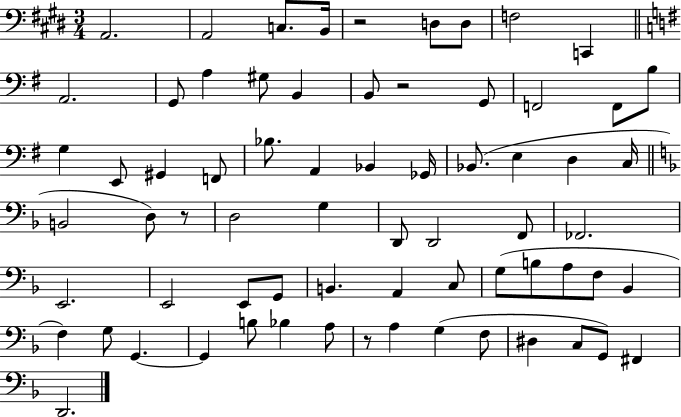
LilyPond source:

{
  \clef bass
  \numericTimeSignature
  \time 3/4
  \key e \major
  a,2. | a,2 c8. b,16 | r2 d8 d8 | f2 c,4 | \break \bar "||" \break \key g \major a,2. | g,8 a4 gis8 b,4 | b,8 r2 g,8 | f,2 f,8 b8 | \break g4 e,8 gis,4 f,8 | bes8. a,4 bes,4 ges,16 | bes,8.( e4 d4 c16 | \bar "||" \break \key d \minor b,2 d8) r8 | d2 g4 | d,8 d,2 f,8 | fes,2. | \break e,2. | e,2 e,8 g,8 | b,4. a,4 c8 | g8( b8 a8 f8 bes,4 | \break f4) g8 g,4.~ | g,4 b8 bes4 a8 | r8 a4 g4( f8 | dis4 c8 g,8) fis,4 | \break d,2. | \bar "|."
}